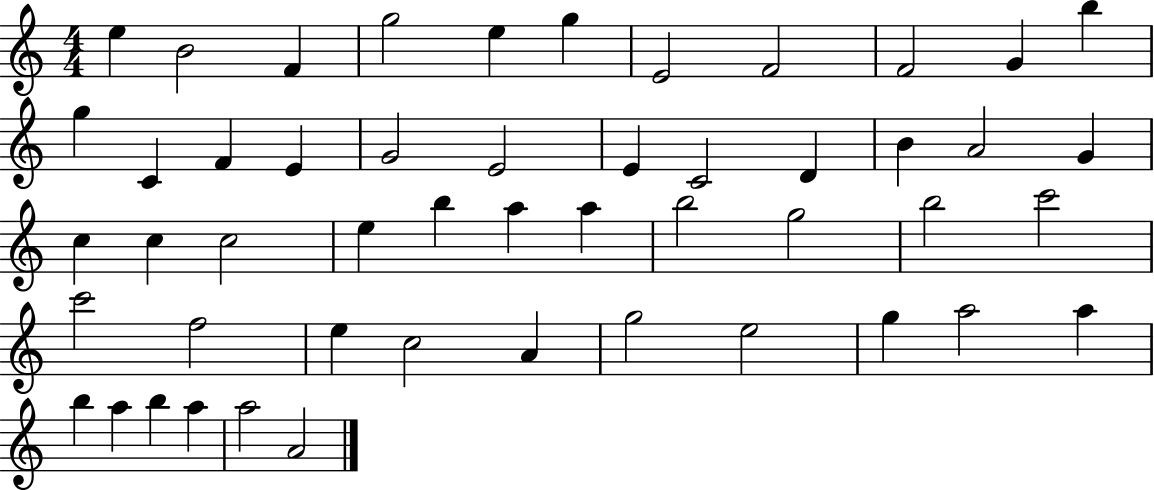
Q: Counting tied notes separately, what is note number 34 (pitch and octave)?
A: C6